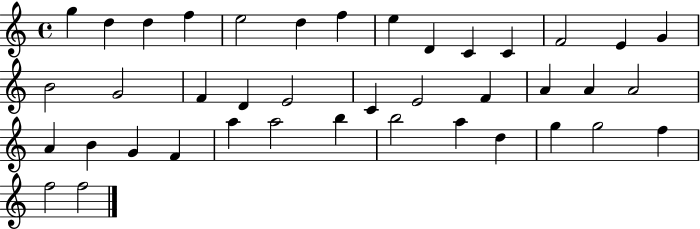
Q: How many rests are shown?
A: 0